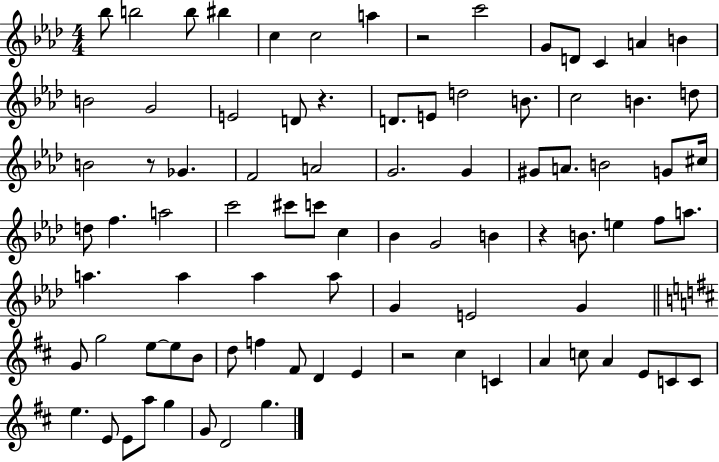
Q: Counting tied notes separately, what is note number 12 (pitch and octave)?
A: A4